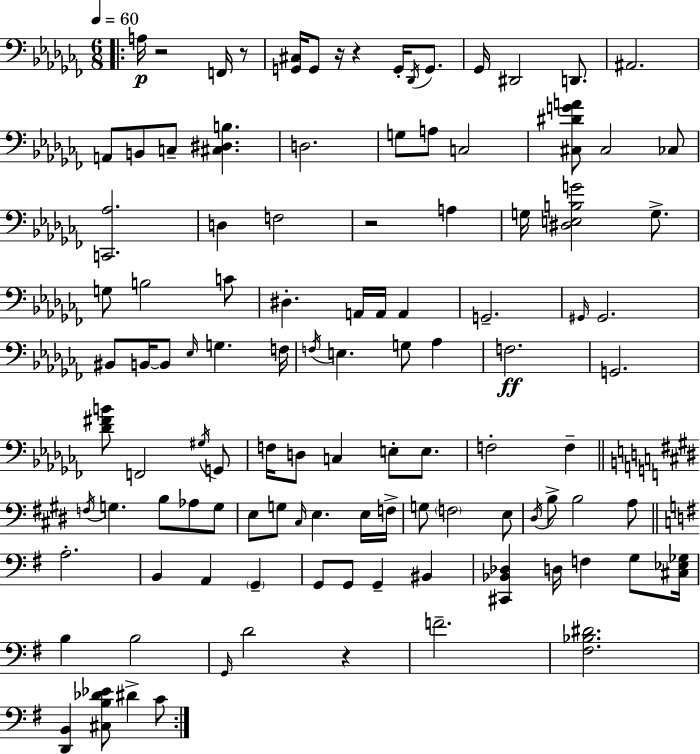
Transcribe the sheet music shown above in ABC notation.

X:1
T:
M:6/8
L:1/8
Q:1/4=60
K:Abm clef=bass
|: !p!=A,/2 z4 =F,,/2 z | [=G,,^C,]/2 =G,, z/2 z2 .=G,,/2 {/D,,/2} =G,,3/2 | G,,/2 ^D,,4 =D,,3/2 | ^A,,6 |
=A,, =B,, !tenuto!=C, [^C,^D,=B,]3 | =D,6 | =G, =A, =C,4 | [^C,^D=G=A] ^C,4 _C, |
[=C,,A,]6 | =D,2 =F,4 | z4 =A,2 | =G,/2 [^D,=E,=B,=G]4 !accent!=G,3/2 |
=G, =B,4 =C | .^D,3 =A,,/2 =A,,/2 =A,,2 | !tenuto!=G,,6 | {^G,,/2} ^G,,6 |
^B,, =B,,/2- =B,, {E,/2} =G,3 =F,/2 | {/=F,/2} =E,3 =G, A,2 | !ff!=F,6 | =G,,6 |
[D^F=B] =F,,4 {/^G,/2} =G,, | =F,/2 =D, =C,2 .=E, =E,3/2 | .=F,4 !tenuto!=F,2 ||
K:E clef=bass
{/=F,/2} =G,3 B, _A, =G, | E, =G, {C,/2} E,3 E,/2 !accent!=F,/2 | =G, =F,4 E, | {/D,/2} !accent!B, B,4 A, ||
K:Em clef=bass
.A,6 | B,,2 A,,2 !tenuto!G,,2 | G,, G,, !tenuto!G,,2 ^B,,2 | [^C,,_B,,_D,]2 =D,/2 =F,2 G, [^C,_E,_G,]/2 |
B,2 B,4 | {G,,/2} D4 z2 | !tenuto!=F6 | [F,_B,^D]6 |
[D,,B,,]2 [^C,B,_D_E] !accent!^D2 =C :|